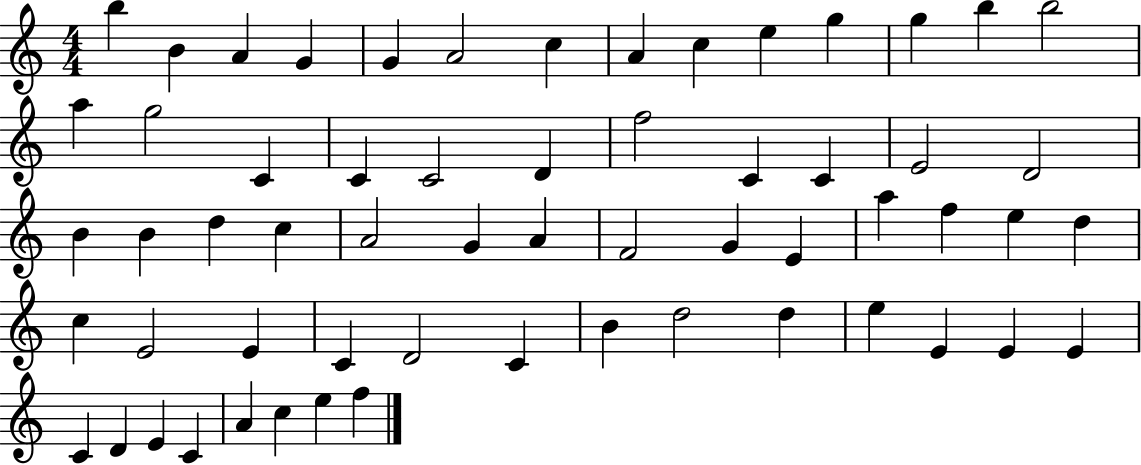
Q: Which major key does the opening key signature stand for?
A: C major